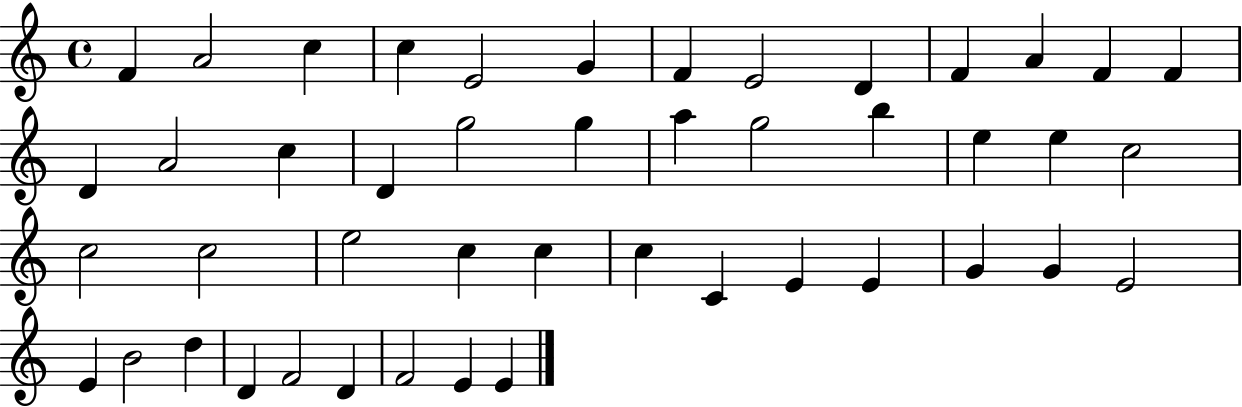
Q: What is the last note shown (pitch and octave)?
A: E4